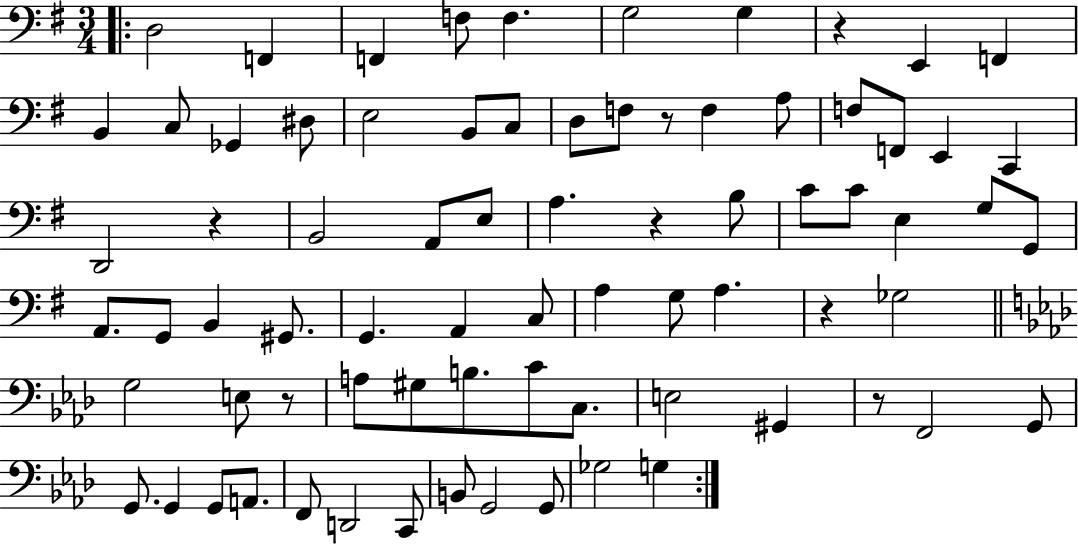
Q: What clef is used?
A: bass